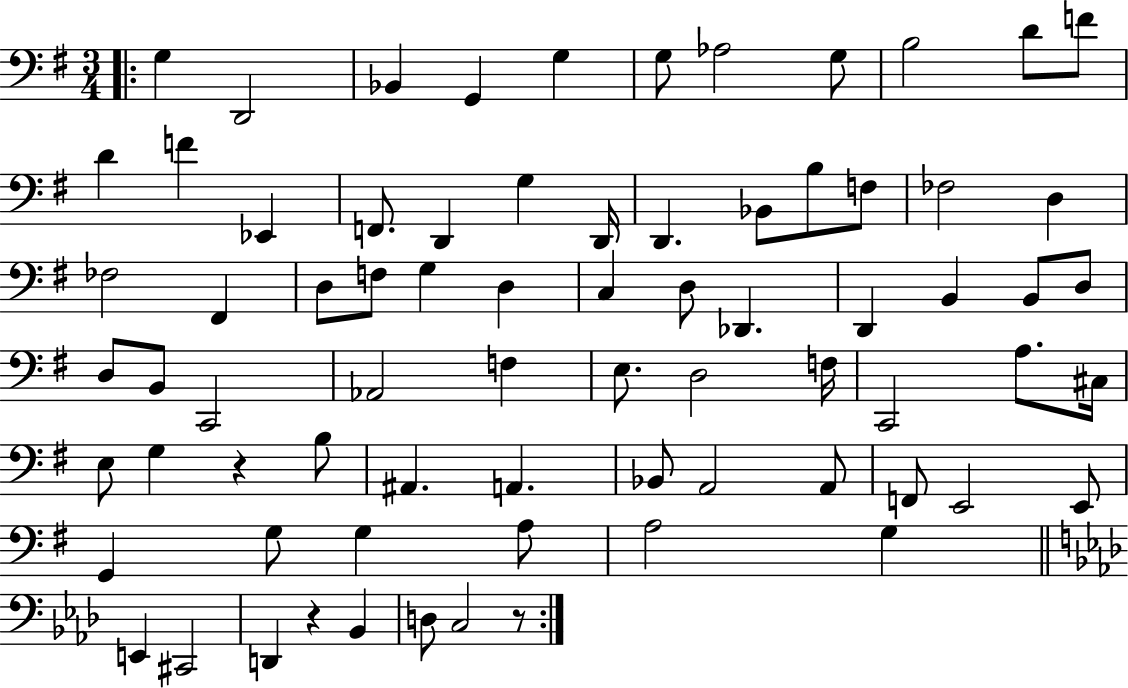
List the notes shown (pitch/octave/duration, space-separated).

G3/q D2/h Bb2/q G2/q G3/q G3/e Ab3/h G3/e B3/h D4/e F4/e D4/q F4/q Eb2/q F2/e. D2/q G3/q D2/s D2/q. Bb2/e B3/e F3/e Fb3/h D3/q Fb3/h F#2/q D3/e F3/e G3/q D3/q C3/q D3/e Db2/q. D2/q B2/q B2/e D3/e D3/e B2/e C2/h Ab2/h F3/q E3/e. D3/h F3/s C2/h A3/e. C#3/s E3/e G3/q R/q B3/e A#2/q. A2/q. Bb2/e A2/h A2/e F2/e E2/h E2/e G2/q G3/e G3/q A3/e A3/h G3/q E2/q C#2/h D2/q R/q Bb2/q D3/e C3/h R/e